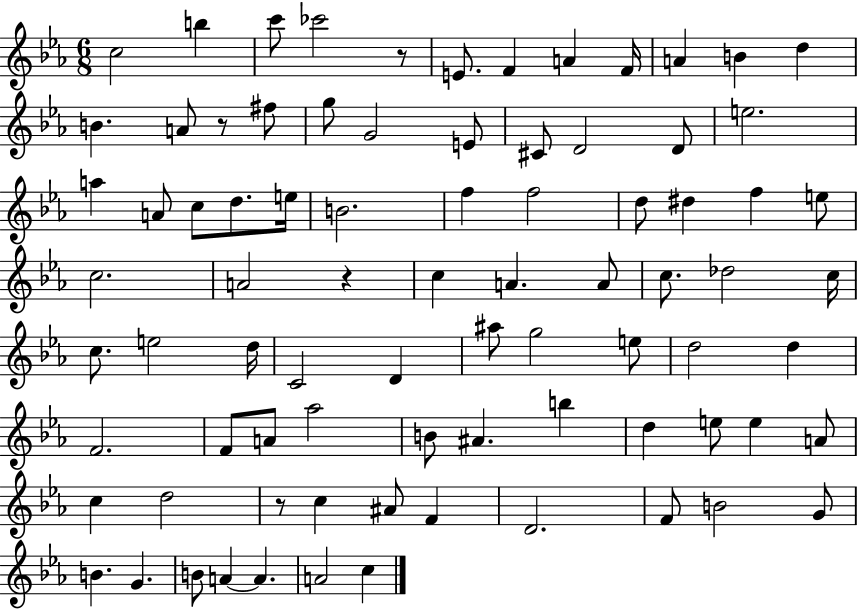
C5/h B5/q C6/e Cb6/h R/e E4/e. F4/q A4/q F4/s A4/q B4/q D5/q B4/q. A4/e R/e F#5/e G5/e G4/h E4/e C#4/e D4/h D4/e E5/h. A5/q A4/e C5/e D5/e. E5/s B4/h. F5/q F5/h D5/e D#5/q F5/q E5/e C5/h. A4/h R/q C5/q A4/q. A4/e C5/e. Db5/h C5/s C5/e. E5/h D5/s C4/h D4/q A#5/e G5/h E5/e D5/h D5/q F4/h. F4/e A4/e Ab5/h B4/e A#4/q. B5/q D5/q E5/e E5/q A4/e C5/q D5/h R/e C5/q A#4/e F4/q D4/h. F4/e B4/h G4/e B4/q. G4/q. B4/e A4/q A4/q. A4/h C5/q